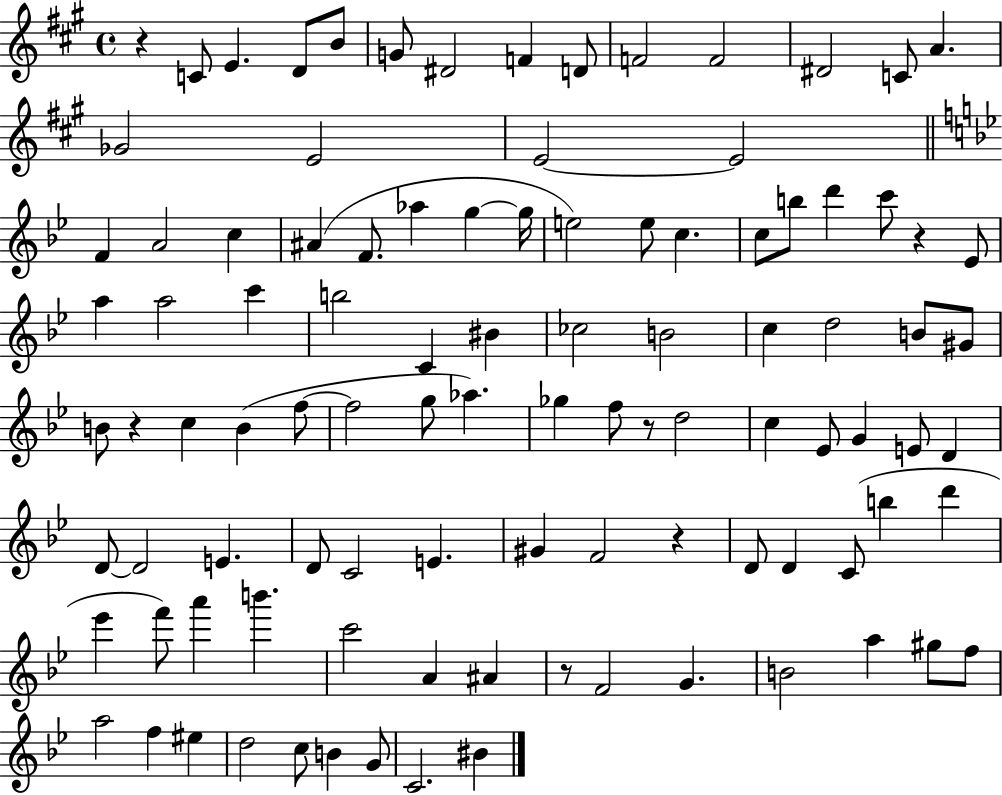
R/q C4/e E4/q. D4/e B4/e G4/e D#4/h F4/q D4/e F4/h F4/h D#4/h C4/e A4/q. Gb4/h E4/h E4/h E4/h F4/q A4/h C5/q A#4/q F4/e. Ab5/q G5/q G5/s E5/h E5/e C5/q. C5/e B5/e D6/q C6/e R/q Eb4/e A5/q A5/h C6/q B5/h C4/q B#4/q Cb5/h B4/h C5/q D5/h B4/e G#4/e B4/e R/q C5/q B4/q F5/e F5/h G5/e Ab5/q. Gb5/q F5/e R/e D5/h C5/q Eb4/e G4/q E4/e D4/q D4/e D4/h E4/q. D4/e C4/h E4/q. G#4/q F4/h R/q D4/e D4/q C4/e B5/q D6/q Eb6/q F6/e A6/q B6/q. C6/h A4/q A#4/q R/e F4/h G4/q. B4/h A5/q G#5/e F5/e A5/h F5/q E#5/q D5/h C5/e B4/q G4/e C4/h. B#4/q